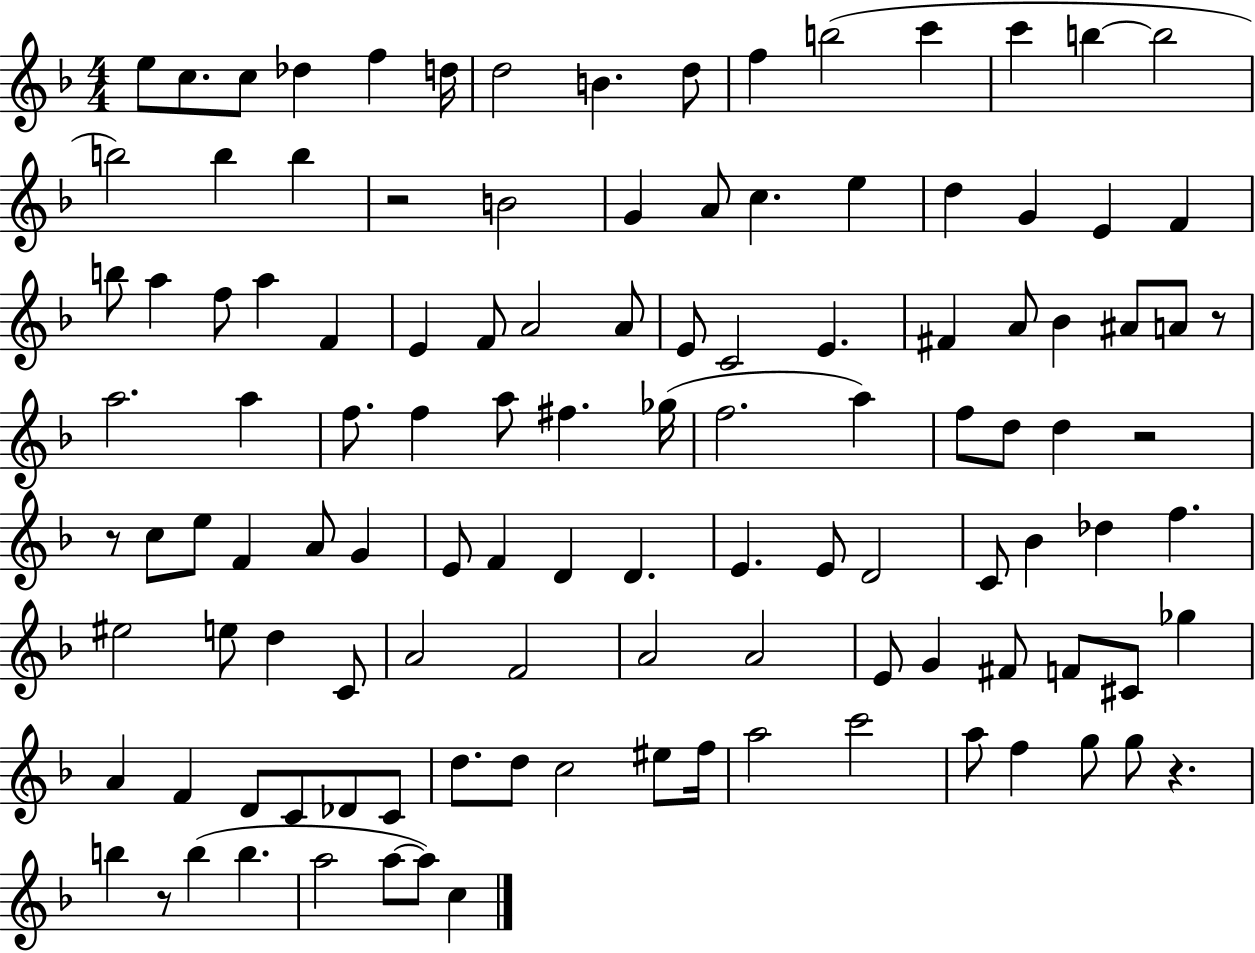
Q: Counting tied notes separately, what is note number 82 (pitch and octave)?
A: G4